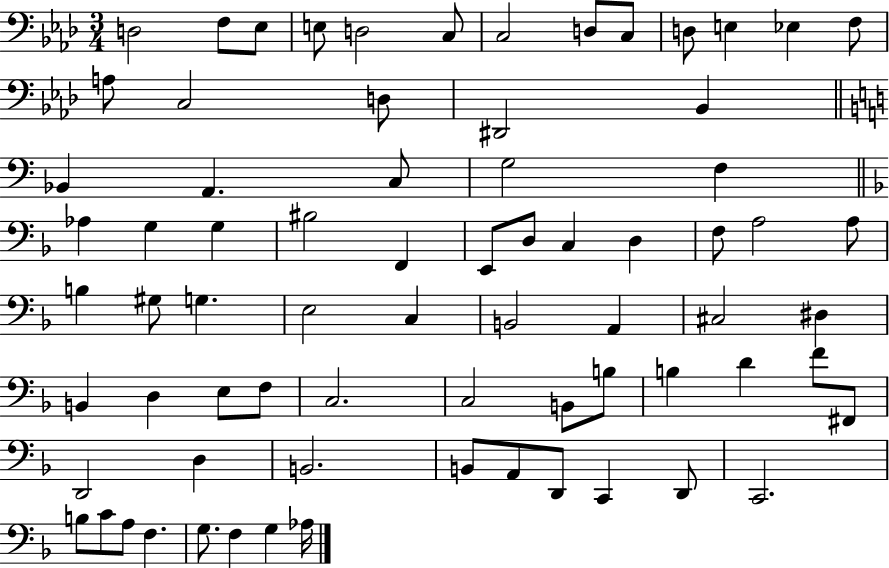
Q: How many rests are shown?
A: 0